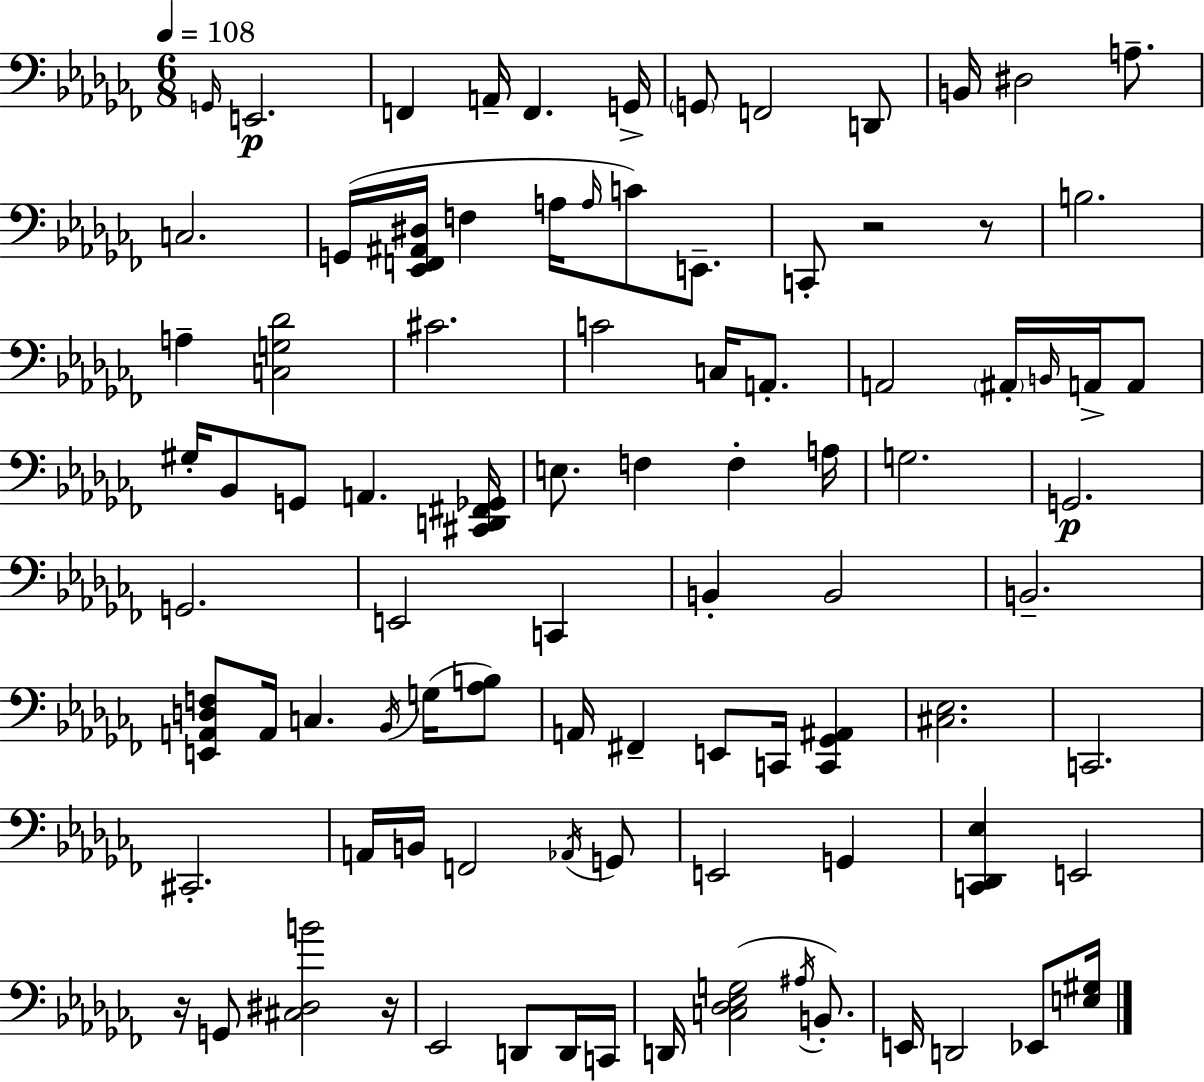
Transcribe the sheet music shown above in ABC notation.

X:1
T:
M:6/8
L:1/8
Q:1/4=108
K:Abm clef=bass
{=G,,/2} !p!=E,,6 | =F,,2 !tenuto!=A,,/2 =F,,3 !accent!=G,,/2 | =G,, =F,,4 =D,, | =B,,/2 ^D,4 !tenuto!=A,3/2 |
=C,6 | (=G,,/2 [E,,=F,,^A,,^D,]/2 =F,2 =A,/2 {=A,/2} =C) !tenuto!=E,,3/2 | .=C,, z4 z | =B,6 |
!tenuto!=A,2 [=C,=G,D]4 | ^C6 | =C4 =C,/2 .=A,,3/2 | =A,,4 .^A,,/2 {=B,,/2} !accent!=A,,/2 =A,, |
.^G,/2 B,, =G,, =A,,3 [^C,,=D,,^F,,_G,,]/2 | =E,3/2 =F,2 .=F,2 =A,/2 | =G,6 | !p!=G,,6 |
=G,,6 | =E,,4 =C,,2 | .=B,,2 =B,,4 | !tenuto!=B,,6 |
[=E,,=A,,=D,=F,] =A,,/2 =C,3 {/B,,/2} (=G,/2 [_A,=B,]) | =A,,/2 !tenuto!^F,,2 =E,, =C,,/2 [=C,,G,,^A,,]2 | [^C,E,]6 | =C,,6 |
.^C,,6 | =A,,/2 =B,,/2 =F,,4 {/_A,,/2} =G,, | =E,,4 =G,,2 | [=C,,D,,E,]2 =E,,4 |
z/2 =G,, [^C,^D,=B]4 z/2 | E,,4 =D,, =D,,/2 =C,,/2 | =D,,/2 ([=C,_D,E,=G,]4 {/^A,/2} .=B,,3/2) | =E,,/2 =D,,4 _E,, [=E,^G,]/2 |]